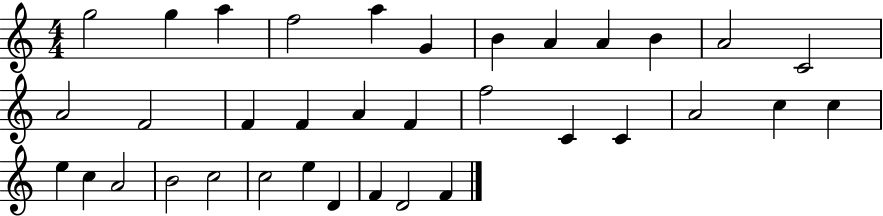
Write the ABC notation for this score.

X:1
T:
M:4/4
L:1/8
K:C
g4 g2 a2 | f4 a2 G2 | B2 A2 A2 B2 | A4 C4 |
A4 F4 | F2 F2 A2 F2 | f4 C2 C2 | A4 c2 c2 |
e2 c2 A4 | B4 c4 | c4 e2 D2 | F2 D4 F2 |]